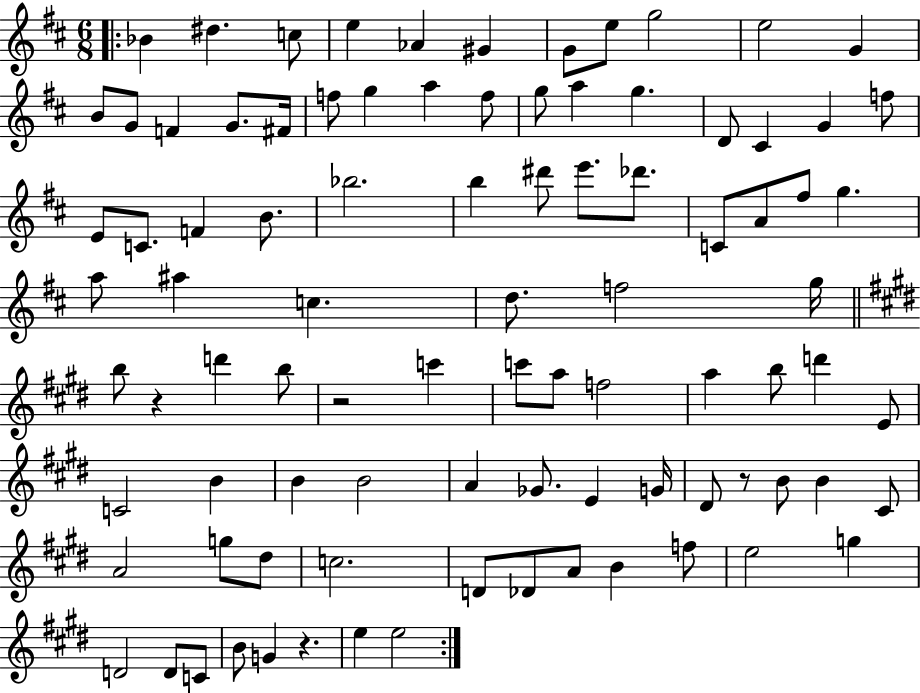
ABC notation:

X:1
T:
M:6/8
L:1/8
K:D
|: _B2 ^d3 =c | e2 _A2 ^G2 | G e g4 | e4 G2 |
B G =F2 G3/2 ^F/2 | =f g2 a2 =f | g a2 g3 | D C2 G2 =f |
E =C3/2 =F2 B3/2 | _b6 | b2 ^d' e'3/2 _d'3/2 | =C A f g3 |
a ^a2 =c3 | d3/2 =f4 g/2 ||
K:E
b z2 =d'2 b | z4 =c'2 | =c' a =f4 | a2 b =d'2 E |
=C4 B2 | B2 B4 | A2 _G3/2 E2 =G/2 | D z B B2 C |
A4 =g d | =c6 | =D _D A B2 =f | e4 =g2 |
=D4 =D =C | B =G2 z3 | e2 e4 :|